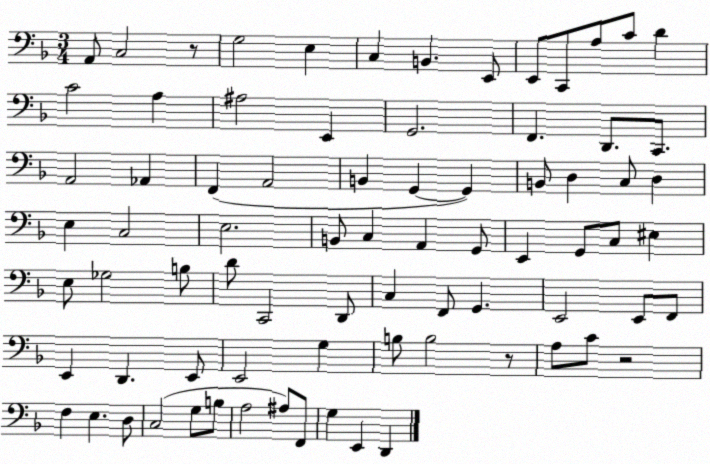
X:1
T:
M:3/4
L:1/8
K:F clef=bass
A,, C,4 z | G,4 E,2 | C,2 =B,,3 E,, | E,, C,, A, C D2 |
C4 A,2 | ^A,4 E,,2 | G,,6 | F,,3 D,,3/2 C,,3/2 |
A,,4 _A,,2 | (F,,2 A,,4 | =B,,2 G,,2- G,,2) | =B,, D,2 C, D,2 |
E,2 C,4 | E,6 | =B,, C,2 A,,2 G,, | E,,2 G,, C, ^E,2 |
E, _G,4 =B, | D C,,4 D,, | C,2 F,, G,,3 | E,,4 E,, F,, |
E,,2 D,,3 E,, | E,,4 G,2 | =B, =B,4 z | A, C z4 |
F,2 E,3 D, | (C,4 G, =B, | A,4 ^A,) F,, | G,2 E,,2 D,,2 |]